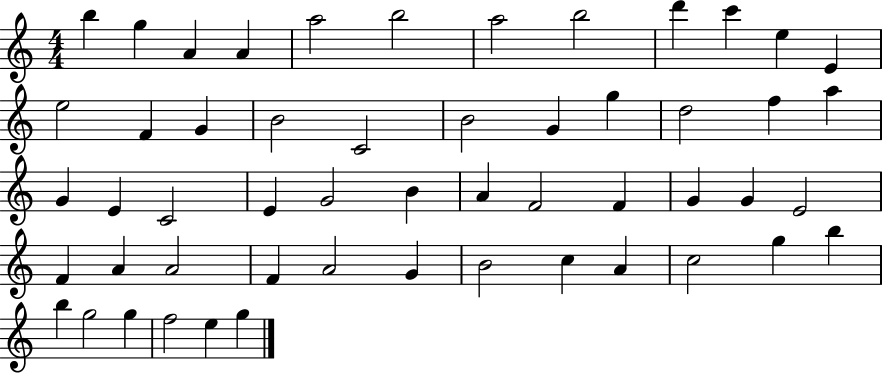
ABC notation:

X:1
T:
M:4/4
L:1/8
K:C
b2 g2 A2 A2 | a4 b4 | a4 b4 | d'2 c'2 e2 E2 |
e4 F2 G2 | B4 C4 | B4 G2 g2 | d4 f2 a2 |
G2 E2 C4 | E2 G4 B2 | A2 F4 F2 | G2 G2 E4 |
F2 A2 A4 | F2 A4 G2 | B4 c2 A2 | c4 g2 b2 |
b2 g4 g2 | f4 e2 g2 |]